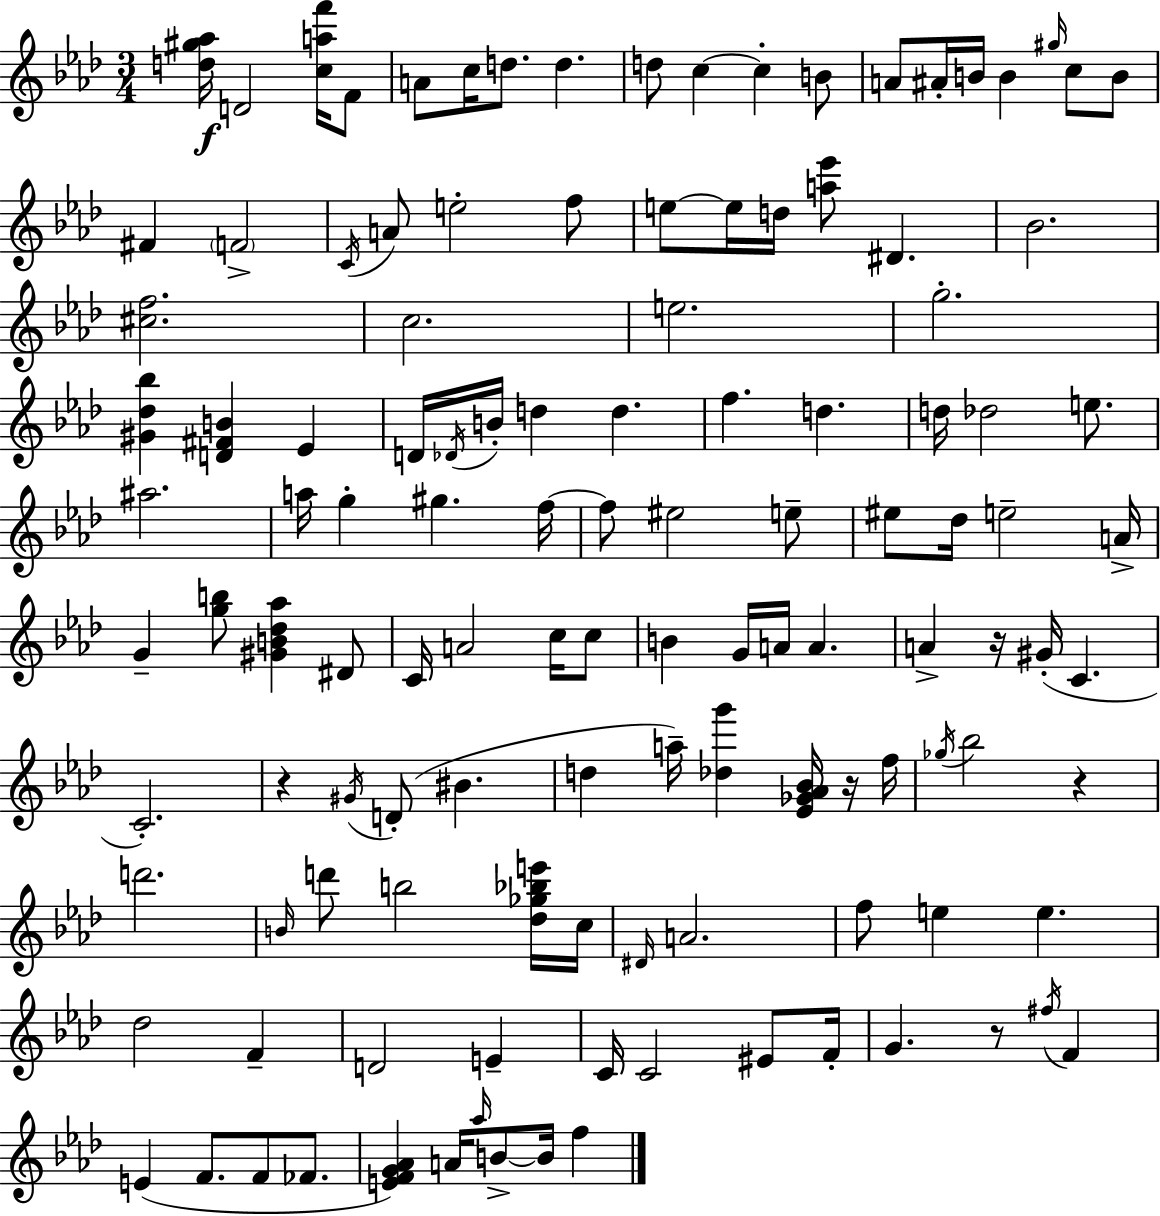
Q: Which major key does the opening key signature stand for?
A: Ab major